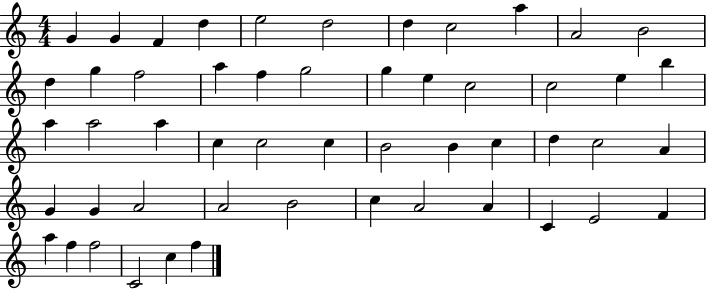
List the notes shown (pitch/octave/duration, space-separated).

G4/q G4/q F4/q D5/q E5/h D5/h D5/q C5/h A5/q A4/h B4/h D5/q G5/q F5/h A5/q F5/q G5/h G5/q E5/q C5/h C5/h E5/q B5/q A5/q A5/h A5/q C5/q C5/h C5/q B4/h B4/q C5/q D5/q C5/h A4/q G4/q G4/q A4/h A4/h B4/h C5/q A4/h A4/q C4/q E4/h F4/q A5/q F5/q F5/h C4/h C5/q F5/q